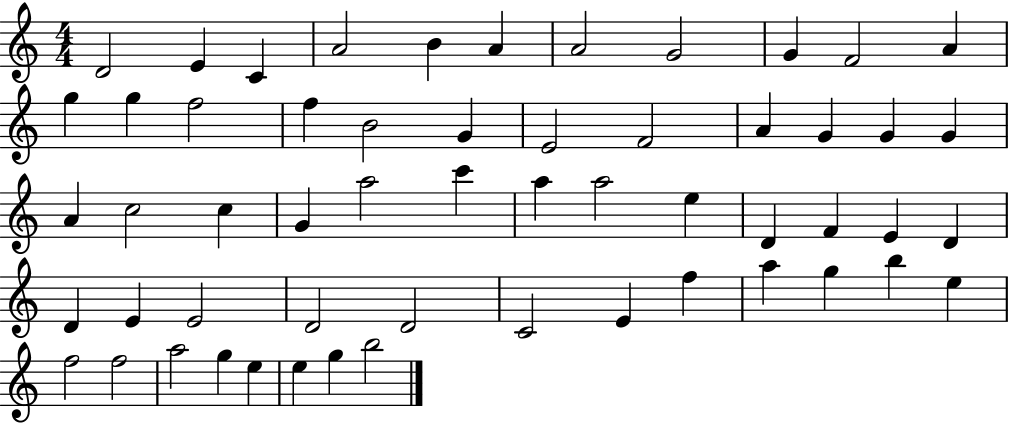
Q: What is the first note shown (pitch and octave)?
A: D4